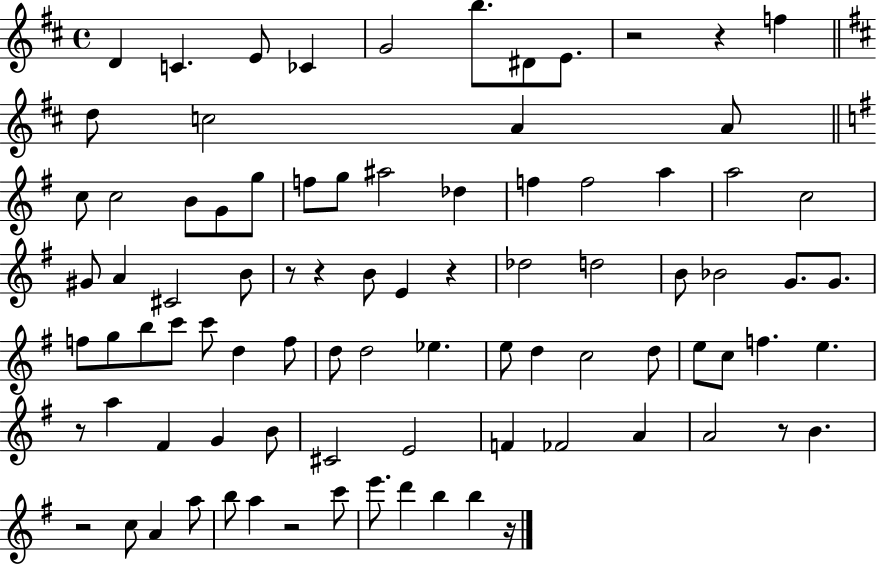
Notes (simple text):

D4/q C4/q. E4/e Cb4/q G4/h B5/e. D#4/e E4/e. R/h R/q F5/q D5/e C5/h A4/q A4/e C5/e C5/h B4/e G4/e G5/e F5/e G5/e A#5/h Db5/q F5/q F5/h A5/q A5/h C5/h G#4/e A4/q C#4/h B4/e R/e R/q B4/e E4/q R/q Db5/h D5/h B4/e Bb4/h G4/e. G4/e. F5/e G5/e B5/e C6/e C6/e D5/q F5/e D5/e D5/h Eb5/q. E5/e D5/q C5/h D5/e E5/e C5/e F5/q. E5/q. R/e A5/q F#4/q G4/q B4/e C#4/h E4/h F4/q Fb4/h A4/q A4/h R/e B4/q. R/h C5/e A4/q A5/e B5/e A5/q R/h C6/e E6/e. D6/q B5/q B5/q R/s